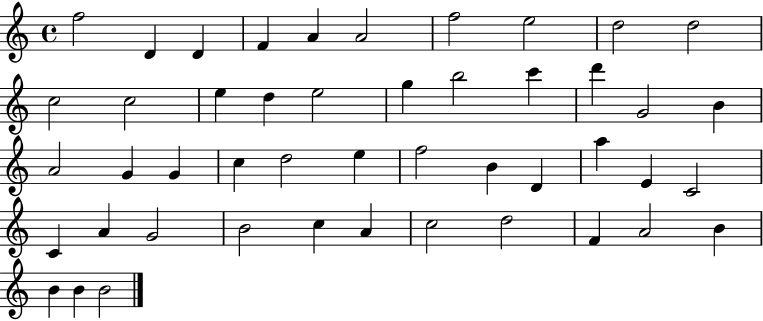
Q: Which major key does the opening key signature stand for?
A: C major